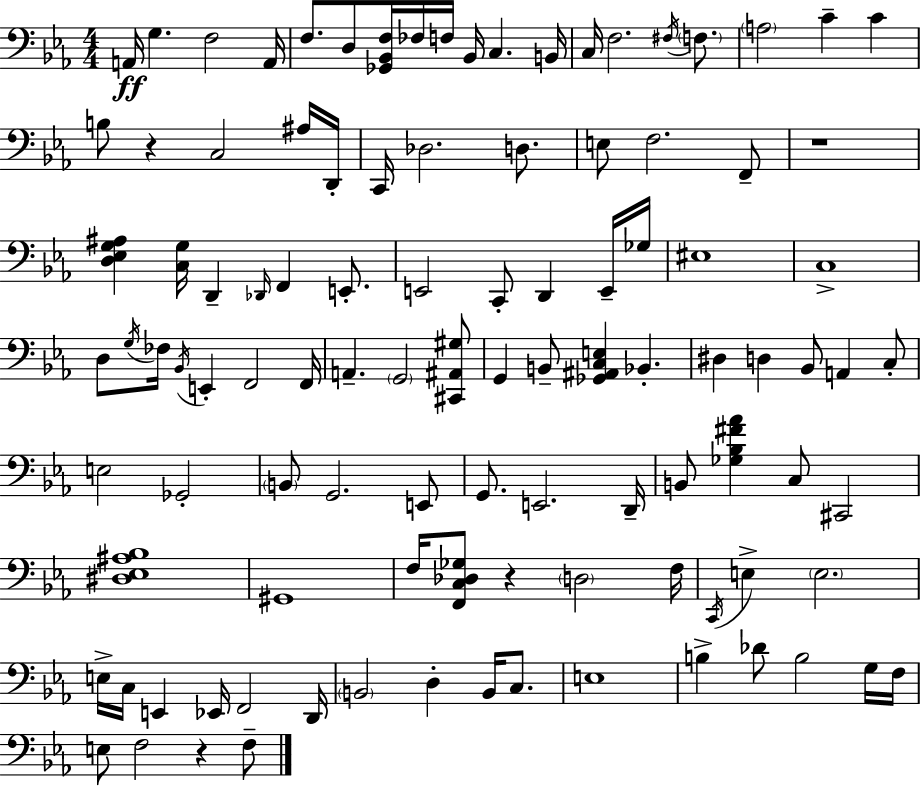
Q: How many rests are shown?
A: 4